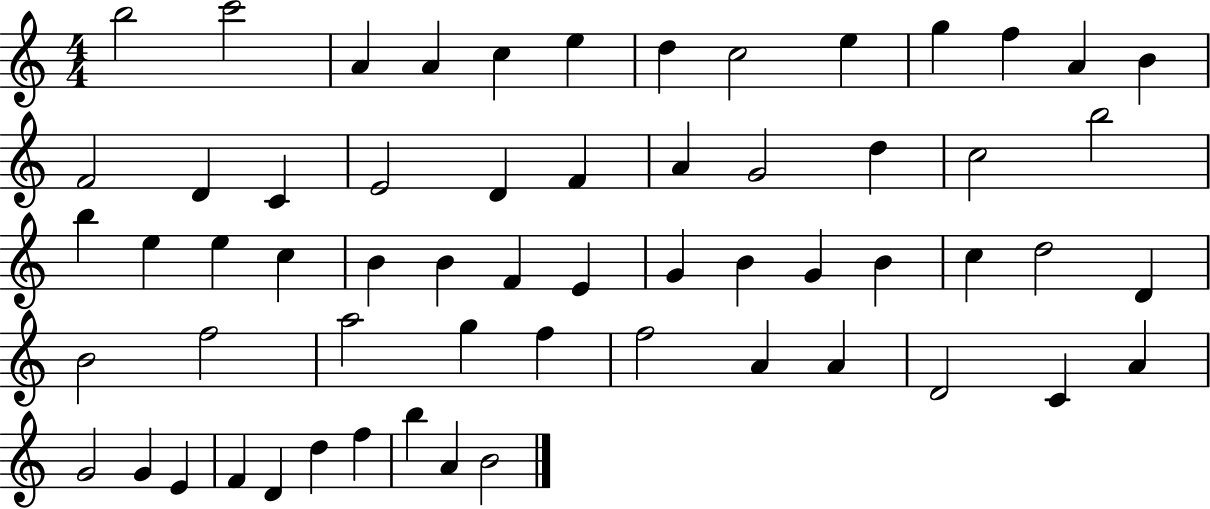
{
  \clef treble
  \numericTimeSignature
  \time 4/4
  \key c \major
  b''2 c'''2 | a'4 a'4 c''4 e''4 | d''4 c''2 e''4 | g''4 f''4 a'4 b'4 | \break f'2 d'4 c'4 | e'2 d'4 f'4 | a'4 g'2 d''4 | c''2 b''2 | \break b''4 e''4 e''4 c''4 | b'4 b'4 f'4 e'4 | g'4 b'4 g'4 b'4 | c''4 d''2 d'4 | \break b'2 f''2 | a''2 g''4 f''4 | f''2 a'4 a'4 | d'2 c'4 a'4 | \break g'2 g'4 e'4 | f'4 d'4 d''4 f''4 | b''4 a'4 b'2 | \bar "|."
}